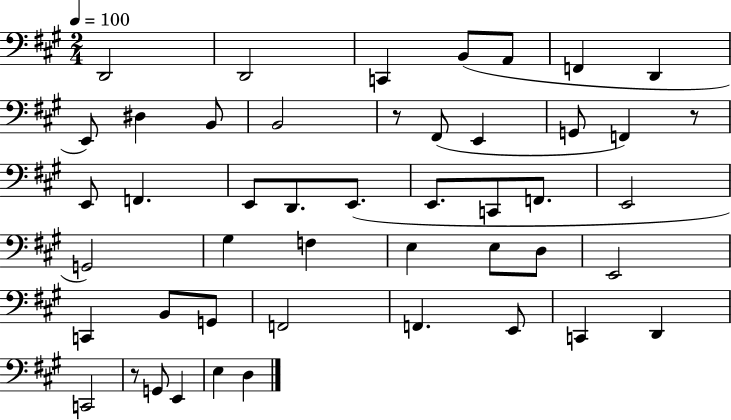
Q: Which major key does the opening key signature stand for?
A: A major